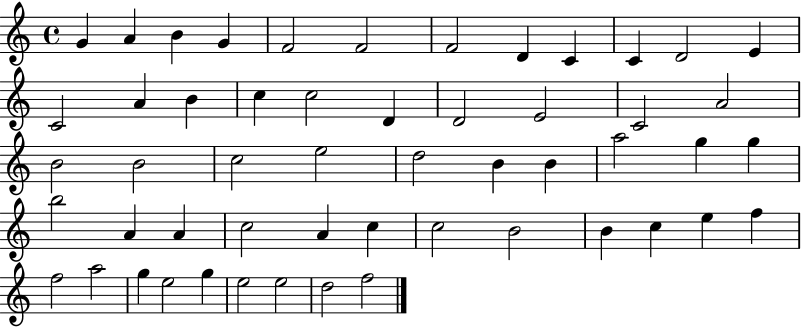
{
  \clef treble
  \time 4/4
  \defaultTimeSignature
  \key c \major
  g'4 a'4 b'4 g'4 | f'2 f'2 | f'2 d'4 c'4 | c'4 d'2 e'4 | \break c'2 a'4 b'4 | c''4 c''2 d'4 | d'2 e'2 | c'2 a'2 | \break b'2 b'2 | c''2 e''2 | d''2 b'4 b'4 | a''2 g''4 g''4 | \break b''2 a'4 a'4 | c''2 a'4 c''4 | c''2 b'2 | b'4 c''4 e''4 f''4 | \break f''2 a''2 | g''4 e''2 g''4 | e''2 e''2 | d''2 f''2 | \break \bar "|."
}